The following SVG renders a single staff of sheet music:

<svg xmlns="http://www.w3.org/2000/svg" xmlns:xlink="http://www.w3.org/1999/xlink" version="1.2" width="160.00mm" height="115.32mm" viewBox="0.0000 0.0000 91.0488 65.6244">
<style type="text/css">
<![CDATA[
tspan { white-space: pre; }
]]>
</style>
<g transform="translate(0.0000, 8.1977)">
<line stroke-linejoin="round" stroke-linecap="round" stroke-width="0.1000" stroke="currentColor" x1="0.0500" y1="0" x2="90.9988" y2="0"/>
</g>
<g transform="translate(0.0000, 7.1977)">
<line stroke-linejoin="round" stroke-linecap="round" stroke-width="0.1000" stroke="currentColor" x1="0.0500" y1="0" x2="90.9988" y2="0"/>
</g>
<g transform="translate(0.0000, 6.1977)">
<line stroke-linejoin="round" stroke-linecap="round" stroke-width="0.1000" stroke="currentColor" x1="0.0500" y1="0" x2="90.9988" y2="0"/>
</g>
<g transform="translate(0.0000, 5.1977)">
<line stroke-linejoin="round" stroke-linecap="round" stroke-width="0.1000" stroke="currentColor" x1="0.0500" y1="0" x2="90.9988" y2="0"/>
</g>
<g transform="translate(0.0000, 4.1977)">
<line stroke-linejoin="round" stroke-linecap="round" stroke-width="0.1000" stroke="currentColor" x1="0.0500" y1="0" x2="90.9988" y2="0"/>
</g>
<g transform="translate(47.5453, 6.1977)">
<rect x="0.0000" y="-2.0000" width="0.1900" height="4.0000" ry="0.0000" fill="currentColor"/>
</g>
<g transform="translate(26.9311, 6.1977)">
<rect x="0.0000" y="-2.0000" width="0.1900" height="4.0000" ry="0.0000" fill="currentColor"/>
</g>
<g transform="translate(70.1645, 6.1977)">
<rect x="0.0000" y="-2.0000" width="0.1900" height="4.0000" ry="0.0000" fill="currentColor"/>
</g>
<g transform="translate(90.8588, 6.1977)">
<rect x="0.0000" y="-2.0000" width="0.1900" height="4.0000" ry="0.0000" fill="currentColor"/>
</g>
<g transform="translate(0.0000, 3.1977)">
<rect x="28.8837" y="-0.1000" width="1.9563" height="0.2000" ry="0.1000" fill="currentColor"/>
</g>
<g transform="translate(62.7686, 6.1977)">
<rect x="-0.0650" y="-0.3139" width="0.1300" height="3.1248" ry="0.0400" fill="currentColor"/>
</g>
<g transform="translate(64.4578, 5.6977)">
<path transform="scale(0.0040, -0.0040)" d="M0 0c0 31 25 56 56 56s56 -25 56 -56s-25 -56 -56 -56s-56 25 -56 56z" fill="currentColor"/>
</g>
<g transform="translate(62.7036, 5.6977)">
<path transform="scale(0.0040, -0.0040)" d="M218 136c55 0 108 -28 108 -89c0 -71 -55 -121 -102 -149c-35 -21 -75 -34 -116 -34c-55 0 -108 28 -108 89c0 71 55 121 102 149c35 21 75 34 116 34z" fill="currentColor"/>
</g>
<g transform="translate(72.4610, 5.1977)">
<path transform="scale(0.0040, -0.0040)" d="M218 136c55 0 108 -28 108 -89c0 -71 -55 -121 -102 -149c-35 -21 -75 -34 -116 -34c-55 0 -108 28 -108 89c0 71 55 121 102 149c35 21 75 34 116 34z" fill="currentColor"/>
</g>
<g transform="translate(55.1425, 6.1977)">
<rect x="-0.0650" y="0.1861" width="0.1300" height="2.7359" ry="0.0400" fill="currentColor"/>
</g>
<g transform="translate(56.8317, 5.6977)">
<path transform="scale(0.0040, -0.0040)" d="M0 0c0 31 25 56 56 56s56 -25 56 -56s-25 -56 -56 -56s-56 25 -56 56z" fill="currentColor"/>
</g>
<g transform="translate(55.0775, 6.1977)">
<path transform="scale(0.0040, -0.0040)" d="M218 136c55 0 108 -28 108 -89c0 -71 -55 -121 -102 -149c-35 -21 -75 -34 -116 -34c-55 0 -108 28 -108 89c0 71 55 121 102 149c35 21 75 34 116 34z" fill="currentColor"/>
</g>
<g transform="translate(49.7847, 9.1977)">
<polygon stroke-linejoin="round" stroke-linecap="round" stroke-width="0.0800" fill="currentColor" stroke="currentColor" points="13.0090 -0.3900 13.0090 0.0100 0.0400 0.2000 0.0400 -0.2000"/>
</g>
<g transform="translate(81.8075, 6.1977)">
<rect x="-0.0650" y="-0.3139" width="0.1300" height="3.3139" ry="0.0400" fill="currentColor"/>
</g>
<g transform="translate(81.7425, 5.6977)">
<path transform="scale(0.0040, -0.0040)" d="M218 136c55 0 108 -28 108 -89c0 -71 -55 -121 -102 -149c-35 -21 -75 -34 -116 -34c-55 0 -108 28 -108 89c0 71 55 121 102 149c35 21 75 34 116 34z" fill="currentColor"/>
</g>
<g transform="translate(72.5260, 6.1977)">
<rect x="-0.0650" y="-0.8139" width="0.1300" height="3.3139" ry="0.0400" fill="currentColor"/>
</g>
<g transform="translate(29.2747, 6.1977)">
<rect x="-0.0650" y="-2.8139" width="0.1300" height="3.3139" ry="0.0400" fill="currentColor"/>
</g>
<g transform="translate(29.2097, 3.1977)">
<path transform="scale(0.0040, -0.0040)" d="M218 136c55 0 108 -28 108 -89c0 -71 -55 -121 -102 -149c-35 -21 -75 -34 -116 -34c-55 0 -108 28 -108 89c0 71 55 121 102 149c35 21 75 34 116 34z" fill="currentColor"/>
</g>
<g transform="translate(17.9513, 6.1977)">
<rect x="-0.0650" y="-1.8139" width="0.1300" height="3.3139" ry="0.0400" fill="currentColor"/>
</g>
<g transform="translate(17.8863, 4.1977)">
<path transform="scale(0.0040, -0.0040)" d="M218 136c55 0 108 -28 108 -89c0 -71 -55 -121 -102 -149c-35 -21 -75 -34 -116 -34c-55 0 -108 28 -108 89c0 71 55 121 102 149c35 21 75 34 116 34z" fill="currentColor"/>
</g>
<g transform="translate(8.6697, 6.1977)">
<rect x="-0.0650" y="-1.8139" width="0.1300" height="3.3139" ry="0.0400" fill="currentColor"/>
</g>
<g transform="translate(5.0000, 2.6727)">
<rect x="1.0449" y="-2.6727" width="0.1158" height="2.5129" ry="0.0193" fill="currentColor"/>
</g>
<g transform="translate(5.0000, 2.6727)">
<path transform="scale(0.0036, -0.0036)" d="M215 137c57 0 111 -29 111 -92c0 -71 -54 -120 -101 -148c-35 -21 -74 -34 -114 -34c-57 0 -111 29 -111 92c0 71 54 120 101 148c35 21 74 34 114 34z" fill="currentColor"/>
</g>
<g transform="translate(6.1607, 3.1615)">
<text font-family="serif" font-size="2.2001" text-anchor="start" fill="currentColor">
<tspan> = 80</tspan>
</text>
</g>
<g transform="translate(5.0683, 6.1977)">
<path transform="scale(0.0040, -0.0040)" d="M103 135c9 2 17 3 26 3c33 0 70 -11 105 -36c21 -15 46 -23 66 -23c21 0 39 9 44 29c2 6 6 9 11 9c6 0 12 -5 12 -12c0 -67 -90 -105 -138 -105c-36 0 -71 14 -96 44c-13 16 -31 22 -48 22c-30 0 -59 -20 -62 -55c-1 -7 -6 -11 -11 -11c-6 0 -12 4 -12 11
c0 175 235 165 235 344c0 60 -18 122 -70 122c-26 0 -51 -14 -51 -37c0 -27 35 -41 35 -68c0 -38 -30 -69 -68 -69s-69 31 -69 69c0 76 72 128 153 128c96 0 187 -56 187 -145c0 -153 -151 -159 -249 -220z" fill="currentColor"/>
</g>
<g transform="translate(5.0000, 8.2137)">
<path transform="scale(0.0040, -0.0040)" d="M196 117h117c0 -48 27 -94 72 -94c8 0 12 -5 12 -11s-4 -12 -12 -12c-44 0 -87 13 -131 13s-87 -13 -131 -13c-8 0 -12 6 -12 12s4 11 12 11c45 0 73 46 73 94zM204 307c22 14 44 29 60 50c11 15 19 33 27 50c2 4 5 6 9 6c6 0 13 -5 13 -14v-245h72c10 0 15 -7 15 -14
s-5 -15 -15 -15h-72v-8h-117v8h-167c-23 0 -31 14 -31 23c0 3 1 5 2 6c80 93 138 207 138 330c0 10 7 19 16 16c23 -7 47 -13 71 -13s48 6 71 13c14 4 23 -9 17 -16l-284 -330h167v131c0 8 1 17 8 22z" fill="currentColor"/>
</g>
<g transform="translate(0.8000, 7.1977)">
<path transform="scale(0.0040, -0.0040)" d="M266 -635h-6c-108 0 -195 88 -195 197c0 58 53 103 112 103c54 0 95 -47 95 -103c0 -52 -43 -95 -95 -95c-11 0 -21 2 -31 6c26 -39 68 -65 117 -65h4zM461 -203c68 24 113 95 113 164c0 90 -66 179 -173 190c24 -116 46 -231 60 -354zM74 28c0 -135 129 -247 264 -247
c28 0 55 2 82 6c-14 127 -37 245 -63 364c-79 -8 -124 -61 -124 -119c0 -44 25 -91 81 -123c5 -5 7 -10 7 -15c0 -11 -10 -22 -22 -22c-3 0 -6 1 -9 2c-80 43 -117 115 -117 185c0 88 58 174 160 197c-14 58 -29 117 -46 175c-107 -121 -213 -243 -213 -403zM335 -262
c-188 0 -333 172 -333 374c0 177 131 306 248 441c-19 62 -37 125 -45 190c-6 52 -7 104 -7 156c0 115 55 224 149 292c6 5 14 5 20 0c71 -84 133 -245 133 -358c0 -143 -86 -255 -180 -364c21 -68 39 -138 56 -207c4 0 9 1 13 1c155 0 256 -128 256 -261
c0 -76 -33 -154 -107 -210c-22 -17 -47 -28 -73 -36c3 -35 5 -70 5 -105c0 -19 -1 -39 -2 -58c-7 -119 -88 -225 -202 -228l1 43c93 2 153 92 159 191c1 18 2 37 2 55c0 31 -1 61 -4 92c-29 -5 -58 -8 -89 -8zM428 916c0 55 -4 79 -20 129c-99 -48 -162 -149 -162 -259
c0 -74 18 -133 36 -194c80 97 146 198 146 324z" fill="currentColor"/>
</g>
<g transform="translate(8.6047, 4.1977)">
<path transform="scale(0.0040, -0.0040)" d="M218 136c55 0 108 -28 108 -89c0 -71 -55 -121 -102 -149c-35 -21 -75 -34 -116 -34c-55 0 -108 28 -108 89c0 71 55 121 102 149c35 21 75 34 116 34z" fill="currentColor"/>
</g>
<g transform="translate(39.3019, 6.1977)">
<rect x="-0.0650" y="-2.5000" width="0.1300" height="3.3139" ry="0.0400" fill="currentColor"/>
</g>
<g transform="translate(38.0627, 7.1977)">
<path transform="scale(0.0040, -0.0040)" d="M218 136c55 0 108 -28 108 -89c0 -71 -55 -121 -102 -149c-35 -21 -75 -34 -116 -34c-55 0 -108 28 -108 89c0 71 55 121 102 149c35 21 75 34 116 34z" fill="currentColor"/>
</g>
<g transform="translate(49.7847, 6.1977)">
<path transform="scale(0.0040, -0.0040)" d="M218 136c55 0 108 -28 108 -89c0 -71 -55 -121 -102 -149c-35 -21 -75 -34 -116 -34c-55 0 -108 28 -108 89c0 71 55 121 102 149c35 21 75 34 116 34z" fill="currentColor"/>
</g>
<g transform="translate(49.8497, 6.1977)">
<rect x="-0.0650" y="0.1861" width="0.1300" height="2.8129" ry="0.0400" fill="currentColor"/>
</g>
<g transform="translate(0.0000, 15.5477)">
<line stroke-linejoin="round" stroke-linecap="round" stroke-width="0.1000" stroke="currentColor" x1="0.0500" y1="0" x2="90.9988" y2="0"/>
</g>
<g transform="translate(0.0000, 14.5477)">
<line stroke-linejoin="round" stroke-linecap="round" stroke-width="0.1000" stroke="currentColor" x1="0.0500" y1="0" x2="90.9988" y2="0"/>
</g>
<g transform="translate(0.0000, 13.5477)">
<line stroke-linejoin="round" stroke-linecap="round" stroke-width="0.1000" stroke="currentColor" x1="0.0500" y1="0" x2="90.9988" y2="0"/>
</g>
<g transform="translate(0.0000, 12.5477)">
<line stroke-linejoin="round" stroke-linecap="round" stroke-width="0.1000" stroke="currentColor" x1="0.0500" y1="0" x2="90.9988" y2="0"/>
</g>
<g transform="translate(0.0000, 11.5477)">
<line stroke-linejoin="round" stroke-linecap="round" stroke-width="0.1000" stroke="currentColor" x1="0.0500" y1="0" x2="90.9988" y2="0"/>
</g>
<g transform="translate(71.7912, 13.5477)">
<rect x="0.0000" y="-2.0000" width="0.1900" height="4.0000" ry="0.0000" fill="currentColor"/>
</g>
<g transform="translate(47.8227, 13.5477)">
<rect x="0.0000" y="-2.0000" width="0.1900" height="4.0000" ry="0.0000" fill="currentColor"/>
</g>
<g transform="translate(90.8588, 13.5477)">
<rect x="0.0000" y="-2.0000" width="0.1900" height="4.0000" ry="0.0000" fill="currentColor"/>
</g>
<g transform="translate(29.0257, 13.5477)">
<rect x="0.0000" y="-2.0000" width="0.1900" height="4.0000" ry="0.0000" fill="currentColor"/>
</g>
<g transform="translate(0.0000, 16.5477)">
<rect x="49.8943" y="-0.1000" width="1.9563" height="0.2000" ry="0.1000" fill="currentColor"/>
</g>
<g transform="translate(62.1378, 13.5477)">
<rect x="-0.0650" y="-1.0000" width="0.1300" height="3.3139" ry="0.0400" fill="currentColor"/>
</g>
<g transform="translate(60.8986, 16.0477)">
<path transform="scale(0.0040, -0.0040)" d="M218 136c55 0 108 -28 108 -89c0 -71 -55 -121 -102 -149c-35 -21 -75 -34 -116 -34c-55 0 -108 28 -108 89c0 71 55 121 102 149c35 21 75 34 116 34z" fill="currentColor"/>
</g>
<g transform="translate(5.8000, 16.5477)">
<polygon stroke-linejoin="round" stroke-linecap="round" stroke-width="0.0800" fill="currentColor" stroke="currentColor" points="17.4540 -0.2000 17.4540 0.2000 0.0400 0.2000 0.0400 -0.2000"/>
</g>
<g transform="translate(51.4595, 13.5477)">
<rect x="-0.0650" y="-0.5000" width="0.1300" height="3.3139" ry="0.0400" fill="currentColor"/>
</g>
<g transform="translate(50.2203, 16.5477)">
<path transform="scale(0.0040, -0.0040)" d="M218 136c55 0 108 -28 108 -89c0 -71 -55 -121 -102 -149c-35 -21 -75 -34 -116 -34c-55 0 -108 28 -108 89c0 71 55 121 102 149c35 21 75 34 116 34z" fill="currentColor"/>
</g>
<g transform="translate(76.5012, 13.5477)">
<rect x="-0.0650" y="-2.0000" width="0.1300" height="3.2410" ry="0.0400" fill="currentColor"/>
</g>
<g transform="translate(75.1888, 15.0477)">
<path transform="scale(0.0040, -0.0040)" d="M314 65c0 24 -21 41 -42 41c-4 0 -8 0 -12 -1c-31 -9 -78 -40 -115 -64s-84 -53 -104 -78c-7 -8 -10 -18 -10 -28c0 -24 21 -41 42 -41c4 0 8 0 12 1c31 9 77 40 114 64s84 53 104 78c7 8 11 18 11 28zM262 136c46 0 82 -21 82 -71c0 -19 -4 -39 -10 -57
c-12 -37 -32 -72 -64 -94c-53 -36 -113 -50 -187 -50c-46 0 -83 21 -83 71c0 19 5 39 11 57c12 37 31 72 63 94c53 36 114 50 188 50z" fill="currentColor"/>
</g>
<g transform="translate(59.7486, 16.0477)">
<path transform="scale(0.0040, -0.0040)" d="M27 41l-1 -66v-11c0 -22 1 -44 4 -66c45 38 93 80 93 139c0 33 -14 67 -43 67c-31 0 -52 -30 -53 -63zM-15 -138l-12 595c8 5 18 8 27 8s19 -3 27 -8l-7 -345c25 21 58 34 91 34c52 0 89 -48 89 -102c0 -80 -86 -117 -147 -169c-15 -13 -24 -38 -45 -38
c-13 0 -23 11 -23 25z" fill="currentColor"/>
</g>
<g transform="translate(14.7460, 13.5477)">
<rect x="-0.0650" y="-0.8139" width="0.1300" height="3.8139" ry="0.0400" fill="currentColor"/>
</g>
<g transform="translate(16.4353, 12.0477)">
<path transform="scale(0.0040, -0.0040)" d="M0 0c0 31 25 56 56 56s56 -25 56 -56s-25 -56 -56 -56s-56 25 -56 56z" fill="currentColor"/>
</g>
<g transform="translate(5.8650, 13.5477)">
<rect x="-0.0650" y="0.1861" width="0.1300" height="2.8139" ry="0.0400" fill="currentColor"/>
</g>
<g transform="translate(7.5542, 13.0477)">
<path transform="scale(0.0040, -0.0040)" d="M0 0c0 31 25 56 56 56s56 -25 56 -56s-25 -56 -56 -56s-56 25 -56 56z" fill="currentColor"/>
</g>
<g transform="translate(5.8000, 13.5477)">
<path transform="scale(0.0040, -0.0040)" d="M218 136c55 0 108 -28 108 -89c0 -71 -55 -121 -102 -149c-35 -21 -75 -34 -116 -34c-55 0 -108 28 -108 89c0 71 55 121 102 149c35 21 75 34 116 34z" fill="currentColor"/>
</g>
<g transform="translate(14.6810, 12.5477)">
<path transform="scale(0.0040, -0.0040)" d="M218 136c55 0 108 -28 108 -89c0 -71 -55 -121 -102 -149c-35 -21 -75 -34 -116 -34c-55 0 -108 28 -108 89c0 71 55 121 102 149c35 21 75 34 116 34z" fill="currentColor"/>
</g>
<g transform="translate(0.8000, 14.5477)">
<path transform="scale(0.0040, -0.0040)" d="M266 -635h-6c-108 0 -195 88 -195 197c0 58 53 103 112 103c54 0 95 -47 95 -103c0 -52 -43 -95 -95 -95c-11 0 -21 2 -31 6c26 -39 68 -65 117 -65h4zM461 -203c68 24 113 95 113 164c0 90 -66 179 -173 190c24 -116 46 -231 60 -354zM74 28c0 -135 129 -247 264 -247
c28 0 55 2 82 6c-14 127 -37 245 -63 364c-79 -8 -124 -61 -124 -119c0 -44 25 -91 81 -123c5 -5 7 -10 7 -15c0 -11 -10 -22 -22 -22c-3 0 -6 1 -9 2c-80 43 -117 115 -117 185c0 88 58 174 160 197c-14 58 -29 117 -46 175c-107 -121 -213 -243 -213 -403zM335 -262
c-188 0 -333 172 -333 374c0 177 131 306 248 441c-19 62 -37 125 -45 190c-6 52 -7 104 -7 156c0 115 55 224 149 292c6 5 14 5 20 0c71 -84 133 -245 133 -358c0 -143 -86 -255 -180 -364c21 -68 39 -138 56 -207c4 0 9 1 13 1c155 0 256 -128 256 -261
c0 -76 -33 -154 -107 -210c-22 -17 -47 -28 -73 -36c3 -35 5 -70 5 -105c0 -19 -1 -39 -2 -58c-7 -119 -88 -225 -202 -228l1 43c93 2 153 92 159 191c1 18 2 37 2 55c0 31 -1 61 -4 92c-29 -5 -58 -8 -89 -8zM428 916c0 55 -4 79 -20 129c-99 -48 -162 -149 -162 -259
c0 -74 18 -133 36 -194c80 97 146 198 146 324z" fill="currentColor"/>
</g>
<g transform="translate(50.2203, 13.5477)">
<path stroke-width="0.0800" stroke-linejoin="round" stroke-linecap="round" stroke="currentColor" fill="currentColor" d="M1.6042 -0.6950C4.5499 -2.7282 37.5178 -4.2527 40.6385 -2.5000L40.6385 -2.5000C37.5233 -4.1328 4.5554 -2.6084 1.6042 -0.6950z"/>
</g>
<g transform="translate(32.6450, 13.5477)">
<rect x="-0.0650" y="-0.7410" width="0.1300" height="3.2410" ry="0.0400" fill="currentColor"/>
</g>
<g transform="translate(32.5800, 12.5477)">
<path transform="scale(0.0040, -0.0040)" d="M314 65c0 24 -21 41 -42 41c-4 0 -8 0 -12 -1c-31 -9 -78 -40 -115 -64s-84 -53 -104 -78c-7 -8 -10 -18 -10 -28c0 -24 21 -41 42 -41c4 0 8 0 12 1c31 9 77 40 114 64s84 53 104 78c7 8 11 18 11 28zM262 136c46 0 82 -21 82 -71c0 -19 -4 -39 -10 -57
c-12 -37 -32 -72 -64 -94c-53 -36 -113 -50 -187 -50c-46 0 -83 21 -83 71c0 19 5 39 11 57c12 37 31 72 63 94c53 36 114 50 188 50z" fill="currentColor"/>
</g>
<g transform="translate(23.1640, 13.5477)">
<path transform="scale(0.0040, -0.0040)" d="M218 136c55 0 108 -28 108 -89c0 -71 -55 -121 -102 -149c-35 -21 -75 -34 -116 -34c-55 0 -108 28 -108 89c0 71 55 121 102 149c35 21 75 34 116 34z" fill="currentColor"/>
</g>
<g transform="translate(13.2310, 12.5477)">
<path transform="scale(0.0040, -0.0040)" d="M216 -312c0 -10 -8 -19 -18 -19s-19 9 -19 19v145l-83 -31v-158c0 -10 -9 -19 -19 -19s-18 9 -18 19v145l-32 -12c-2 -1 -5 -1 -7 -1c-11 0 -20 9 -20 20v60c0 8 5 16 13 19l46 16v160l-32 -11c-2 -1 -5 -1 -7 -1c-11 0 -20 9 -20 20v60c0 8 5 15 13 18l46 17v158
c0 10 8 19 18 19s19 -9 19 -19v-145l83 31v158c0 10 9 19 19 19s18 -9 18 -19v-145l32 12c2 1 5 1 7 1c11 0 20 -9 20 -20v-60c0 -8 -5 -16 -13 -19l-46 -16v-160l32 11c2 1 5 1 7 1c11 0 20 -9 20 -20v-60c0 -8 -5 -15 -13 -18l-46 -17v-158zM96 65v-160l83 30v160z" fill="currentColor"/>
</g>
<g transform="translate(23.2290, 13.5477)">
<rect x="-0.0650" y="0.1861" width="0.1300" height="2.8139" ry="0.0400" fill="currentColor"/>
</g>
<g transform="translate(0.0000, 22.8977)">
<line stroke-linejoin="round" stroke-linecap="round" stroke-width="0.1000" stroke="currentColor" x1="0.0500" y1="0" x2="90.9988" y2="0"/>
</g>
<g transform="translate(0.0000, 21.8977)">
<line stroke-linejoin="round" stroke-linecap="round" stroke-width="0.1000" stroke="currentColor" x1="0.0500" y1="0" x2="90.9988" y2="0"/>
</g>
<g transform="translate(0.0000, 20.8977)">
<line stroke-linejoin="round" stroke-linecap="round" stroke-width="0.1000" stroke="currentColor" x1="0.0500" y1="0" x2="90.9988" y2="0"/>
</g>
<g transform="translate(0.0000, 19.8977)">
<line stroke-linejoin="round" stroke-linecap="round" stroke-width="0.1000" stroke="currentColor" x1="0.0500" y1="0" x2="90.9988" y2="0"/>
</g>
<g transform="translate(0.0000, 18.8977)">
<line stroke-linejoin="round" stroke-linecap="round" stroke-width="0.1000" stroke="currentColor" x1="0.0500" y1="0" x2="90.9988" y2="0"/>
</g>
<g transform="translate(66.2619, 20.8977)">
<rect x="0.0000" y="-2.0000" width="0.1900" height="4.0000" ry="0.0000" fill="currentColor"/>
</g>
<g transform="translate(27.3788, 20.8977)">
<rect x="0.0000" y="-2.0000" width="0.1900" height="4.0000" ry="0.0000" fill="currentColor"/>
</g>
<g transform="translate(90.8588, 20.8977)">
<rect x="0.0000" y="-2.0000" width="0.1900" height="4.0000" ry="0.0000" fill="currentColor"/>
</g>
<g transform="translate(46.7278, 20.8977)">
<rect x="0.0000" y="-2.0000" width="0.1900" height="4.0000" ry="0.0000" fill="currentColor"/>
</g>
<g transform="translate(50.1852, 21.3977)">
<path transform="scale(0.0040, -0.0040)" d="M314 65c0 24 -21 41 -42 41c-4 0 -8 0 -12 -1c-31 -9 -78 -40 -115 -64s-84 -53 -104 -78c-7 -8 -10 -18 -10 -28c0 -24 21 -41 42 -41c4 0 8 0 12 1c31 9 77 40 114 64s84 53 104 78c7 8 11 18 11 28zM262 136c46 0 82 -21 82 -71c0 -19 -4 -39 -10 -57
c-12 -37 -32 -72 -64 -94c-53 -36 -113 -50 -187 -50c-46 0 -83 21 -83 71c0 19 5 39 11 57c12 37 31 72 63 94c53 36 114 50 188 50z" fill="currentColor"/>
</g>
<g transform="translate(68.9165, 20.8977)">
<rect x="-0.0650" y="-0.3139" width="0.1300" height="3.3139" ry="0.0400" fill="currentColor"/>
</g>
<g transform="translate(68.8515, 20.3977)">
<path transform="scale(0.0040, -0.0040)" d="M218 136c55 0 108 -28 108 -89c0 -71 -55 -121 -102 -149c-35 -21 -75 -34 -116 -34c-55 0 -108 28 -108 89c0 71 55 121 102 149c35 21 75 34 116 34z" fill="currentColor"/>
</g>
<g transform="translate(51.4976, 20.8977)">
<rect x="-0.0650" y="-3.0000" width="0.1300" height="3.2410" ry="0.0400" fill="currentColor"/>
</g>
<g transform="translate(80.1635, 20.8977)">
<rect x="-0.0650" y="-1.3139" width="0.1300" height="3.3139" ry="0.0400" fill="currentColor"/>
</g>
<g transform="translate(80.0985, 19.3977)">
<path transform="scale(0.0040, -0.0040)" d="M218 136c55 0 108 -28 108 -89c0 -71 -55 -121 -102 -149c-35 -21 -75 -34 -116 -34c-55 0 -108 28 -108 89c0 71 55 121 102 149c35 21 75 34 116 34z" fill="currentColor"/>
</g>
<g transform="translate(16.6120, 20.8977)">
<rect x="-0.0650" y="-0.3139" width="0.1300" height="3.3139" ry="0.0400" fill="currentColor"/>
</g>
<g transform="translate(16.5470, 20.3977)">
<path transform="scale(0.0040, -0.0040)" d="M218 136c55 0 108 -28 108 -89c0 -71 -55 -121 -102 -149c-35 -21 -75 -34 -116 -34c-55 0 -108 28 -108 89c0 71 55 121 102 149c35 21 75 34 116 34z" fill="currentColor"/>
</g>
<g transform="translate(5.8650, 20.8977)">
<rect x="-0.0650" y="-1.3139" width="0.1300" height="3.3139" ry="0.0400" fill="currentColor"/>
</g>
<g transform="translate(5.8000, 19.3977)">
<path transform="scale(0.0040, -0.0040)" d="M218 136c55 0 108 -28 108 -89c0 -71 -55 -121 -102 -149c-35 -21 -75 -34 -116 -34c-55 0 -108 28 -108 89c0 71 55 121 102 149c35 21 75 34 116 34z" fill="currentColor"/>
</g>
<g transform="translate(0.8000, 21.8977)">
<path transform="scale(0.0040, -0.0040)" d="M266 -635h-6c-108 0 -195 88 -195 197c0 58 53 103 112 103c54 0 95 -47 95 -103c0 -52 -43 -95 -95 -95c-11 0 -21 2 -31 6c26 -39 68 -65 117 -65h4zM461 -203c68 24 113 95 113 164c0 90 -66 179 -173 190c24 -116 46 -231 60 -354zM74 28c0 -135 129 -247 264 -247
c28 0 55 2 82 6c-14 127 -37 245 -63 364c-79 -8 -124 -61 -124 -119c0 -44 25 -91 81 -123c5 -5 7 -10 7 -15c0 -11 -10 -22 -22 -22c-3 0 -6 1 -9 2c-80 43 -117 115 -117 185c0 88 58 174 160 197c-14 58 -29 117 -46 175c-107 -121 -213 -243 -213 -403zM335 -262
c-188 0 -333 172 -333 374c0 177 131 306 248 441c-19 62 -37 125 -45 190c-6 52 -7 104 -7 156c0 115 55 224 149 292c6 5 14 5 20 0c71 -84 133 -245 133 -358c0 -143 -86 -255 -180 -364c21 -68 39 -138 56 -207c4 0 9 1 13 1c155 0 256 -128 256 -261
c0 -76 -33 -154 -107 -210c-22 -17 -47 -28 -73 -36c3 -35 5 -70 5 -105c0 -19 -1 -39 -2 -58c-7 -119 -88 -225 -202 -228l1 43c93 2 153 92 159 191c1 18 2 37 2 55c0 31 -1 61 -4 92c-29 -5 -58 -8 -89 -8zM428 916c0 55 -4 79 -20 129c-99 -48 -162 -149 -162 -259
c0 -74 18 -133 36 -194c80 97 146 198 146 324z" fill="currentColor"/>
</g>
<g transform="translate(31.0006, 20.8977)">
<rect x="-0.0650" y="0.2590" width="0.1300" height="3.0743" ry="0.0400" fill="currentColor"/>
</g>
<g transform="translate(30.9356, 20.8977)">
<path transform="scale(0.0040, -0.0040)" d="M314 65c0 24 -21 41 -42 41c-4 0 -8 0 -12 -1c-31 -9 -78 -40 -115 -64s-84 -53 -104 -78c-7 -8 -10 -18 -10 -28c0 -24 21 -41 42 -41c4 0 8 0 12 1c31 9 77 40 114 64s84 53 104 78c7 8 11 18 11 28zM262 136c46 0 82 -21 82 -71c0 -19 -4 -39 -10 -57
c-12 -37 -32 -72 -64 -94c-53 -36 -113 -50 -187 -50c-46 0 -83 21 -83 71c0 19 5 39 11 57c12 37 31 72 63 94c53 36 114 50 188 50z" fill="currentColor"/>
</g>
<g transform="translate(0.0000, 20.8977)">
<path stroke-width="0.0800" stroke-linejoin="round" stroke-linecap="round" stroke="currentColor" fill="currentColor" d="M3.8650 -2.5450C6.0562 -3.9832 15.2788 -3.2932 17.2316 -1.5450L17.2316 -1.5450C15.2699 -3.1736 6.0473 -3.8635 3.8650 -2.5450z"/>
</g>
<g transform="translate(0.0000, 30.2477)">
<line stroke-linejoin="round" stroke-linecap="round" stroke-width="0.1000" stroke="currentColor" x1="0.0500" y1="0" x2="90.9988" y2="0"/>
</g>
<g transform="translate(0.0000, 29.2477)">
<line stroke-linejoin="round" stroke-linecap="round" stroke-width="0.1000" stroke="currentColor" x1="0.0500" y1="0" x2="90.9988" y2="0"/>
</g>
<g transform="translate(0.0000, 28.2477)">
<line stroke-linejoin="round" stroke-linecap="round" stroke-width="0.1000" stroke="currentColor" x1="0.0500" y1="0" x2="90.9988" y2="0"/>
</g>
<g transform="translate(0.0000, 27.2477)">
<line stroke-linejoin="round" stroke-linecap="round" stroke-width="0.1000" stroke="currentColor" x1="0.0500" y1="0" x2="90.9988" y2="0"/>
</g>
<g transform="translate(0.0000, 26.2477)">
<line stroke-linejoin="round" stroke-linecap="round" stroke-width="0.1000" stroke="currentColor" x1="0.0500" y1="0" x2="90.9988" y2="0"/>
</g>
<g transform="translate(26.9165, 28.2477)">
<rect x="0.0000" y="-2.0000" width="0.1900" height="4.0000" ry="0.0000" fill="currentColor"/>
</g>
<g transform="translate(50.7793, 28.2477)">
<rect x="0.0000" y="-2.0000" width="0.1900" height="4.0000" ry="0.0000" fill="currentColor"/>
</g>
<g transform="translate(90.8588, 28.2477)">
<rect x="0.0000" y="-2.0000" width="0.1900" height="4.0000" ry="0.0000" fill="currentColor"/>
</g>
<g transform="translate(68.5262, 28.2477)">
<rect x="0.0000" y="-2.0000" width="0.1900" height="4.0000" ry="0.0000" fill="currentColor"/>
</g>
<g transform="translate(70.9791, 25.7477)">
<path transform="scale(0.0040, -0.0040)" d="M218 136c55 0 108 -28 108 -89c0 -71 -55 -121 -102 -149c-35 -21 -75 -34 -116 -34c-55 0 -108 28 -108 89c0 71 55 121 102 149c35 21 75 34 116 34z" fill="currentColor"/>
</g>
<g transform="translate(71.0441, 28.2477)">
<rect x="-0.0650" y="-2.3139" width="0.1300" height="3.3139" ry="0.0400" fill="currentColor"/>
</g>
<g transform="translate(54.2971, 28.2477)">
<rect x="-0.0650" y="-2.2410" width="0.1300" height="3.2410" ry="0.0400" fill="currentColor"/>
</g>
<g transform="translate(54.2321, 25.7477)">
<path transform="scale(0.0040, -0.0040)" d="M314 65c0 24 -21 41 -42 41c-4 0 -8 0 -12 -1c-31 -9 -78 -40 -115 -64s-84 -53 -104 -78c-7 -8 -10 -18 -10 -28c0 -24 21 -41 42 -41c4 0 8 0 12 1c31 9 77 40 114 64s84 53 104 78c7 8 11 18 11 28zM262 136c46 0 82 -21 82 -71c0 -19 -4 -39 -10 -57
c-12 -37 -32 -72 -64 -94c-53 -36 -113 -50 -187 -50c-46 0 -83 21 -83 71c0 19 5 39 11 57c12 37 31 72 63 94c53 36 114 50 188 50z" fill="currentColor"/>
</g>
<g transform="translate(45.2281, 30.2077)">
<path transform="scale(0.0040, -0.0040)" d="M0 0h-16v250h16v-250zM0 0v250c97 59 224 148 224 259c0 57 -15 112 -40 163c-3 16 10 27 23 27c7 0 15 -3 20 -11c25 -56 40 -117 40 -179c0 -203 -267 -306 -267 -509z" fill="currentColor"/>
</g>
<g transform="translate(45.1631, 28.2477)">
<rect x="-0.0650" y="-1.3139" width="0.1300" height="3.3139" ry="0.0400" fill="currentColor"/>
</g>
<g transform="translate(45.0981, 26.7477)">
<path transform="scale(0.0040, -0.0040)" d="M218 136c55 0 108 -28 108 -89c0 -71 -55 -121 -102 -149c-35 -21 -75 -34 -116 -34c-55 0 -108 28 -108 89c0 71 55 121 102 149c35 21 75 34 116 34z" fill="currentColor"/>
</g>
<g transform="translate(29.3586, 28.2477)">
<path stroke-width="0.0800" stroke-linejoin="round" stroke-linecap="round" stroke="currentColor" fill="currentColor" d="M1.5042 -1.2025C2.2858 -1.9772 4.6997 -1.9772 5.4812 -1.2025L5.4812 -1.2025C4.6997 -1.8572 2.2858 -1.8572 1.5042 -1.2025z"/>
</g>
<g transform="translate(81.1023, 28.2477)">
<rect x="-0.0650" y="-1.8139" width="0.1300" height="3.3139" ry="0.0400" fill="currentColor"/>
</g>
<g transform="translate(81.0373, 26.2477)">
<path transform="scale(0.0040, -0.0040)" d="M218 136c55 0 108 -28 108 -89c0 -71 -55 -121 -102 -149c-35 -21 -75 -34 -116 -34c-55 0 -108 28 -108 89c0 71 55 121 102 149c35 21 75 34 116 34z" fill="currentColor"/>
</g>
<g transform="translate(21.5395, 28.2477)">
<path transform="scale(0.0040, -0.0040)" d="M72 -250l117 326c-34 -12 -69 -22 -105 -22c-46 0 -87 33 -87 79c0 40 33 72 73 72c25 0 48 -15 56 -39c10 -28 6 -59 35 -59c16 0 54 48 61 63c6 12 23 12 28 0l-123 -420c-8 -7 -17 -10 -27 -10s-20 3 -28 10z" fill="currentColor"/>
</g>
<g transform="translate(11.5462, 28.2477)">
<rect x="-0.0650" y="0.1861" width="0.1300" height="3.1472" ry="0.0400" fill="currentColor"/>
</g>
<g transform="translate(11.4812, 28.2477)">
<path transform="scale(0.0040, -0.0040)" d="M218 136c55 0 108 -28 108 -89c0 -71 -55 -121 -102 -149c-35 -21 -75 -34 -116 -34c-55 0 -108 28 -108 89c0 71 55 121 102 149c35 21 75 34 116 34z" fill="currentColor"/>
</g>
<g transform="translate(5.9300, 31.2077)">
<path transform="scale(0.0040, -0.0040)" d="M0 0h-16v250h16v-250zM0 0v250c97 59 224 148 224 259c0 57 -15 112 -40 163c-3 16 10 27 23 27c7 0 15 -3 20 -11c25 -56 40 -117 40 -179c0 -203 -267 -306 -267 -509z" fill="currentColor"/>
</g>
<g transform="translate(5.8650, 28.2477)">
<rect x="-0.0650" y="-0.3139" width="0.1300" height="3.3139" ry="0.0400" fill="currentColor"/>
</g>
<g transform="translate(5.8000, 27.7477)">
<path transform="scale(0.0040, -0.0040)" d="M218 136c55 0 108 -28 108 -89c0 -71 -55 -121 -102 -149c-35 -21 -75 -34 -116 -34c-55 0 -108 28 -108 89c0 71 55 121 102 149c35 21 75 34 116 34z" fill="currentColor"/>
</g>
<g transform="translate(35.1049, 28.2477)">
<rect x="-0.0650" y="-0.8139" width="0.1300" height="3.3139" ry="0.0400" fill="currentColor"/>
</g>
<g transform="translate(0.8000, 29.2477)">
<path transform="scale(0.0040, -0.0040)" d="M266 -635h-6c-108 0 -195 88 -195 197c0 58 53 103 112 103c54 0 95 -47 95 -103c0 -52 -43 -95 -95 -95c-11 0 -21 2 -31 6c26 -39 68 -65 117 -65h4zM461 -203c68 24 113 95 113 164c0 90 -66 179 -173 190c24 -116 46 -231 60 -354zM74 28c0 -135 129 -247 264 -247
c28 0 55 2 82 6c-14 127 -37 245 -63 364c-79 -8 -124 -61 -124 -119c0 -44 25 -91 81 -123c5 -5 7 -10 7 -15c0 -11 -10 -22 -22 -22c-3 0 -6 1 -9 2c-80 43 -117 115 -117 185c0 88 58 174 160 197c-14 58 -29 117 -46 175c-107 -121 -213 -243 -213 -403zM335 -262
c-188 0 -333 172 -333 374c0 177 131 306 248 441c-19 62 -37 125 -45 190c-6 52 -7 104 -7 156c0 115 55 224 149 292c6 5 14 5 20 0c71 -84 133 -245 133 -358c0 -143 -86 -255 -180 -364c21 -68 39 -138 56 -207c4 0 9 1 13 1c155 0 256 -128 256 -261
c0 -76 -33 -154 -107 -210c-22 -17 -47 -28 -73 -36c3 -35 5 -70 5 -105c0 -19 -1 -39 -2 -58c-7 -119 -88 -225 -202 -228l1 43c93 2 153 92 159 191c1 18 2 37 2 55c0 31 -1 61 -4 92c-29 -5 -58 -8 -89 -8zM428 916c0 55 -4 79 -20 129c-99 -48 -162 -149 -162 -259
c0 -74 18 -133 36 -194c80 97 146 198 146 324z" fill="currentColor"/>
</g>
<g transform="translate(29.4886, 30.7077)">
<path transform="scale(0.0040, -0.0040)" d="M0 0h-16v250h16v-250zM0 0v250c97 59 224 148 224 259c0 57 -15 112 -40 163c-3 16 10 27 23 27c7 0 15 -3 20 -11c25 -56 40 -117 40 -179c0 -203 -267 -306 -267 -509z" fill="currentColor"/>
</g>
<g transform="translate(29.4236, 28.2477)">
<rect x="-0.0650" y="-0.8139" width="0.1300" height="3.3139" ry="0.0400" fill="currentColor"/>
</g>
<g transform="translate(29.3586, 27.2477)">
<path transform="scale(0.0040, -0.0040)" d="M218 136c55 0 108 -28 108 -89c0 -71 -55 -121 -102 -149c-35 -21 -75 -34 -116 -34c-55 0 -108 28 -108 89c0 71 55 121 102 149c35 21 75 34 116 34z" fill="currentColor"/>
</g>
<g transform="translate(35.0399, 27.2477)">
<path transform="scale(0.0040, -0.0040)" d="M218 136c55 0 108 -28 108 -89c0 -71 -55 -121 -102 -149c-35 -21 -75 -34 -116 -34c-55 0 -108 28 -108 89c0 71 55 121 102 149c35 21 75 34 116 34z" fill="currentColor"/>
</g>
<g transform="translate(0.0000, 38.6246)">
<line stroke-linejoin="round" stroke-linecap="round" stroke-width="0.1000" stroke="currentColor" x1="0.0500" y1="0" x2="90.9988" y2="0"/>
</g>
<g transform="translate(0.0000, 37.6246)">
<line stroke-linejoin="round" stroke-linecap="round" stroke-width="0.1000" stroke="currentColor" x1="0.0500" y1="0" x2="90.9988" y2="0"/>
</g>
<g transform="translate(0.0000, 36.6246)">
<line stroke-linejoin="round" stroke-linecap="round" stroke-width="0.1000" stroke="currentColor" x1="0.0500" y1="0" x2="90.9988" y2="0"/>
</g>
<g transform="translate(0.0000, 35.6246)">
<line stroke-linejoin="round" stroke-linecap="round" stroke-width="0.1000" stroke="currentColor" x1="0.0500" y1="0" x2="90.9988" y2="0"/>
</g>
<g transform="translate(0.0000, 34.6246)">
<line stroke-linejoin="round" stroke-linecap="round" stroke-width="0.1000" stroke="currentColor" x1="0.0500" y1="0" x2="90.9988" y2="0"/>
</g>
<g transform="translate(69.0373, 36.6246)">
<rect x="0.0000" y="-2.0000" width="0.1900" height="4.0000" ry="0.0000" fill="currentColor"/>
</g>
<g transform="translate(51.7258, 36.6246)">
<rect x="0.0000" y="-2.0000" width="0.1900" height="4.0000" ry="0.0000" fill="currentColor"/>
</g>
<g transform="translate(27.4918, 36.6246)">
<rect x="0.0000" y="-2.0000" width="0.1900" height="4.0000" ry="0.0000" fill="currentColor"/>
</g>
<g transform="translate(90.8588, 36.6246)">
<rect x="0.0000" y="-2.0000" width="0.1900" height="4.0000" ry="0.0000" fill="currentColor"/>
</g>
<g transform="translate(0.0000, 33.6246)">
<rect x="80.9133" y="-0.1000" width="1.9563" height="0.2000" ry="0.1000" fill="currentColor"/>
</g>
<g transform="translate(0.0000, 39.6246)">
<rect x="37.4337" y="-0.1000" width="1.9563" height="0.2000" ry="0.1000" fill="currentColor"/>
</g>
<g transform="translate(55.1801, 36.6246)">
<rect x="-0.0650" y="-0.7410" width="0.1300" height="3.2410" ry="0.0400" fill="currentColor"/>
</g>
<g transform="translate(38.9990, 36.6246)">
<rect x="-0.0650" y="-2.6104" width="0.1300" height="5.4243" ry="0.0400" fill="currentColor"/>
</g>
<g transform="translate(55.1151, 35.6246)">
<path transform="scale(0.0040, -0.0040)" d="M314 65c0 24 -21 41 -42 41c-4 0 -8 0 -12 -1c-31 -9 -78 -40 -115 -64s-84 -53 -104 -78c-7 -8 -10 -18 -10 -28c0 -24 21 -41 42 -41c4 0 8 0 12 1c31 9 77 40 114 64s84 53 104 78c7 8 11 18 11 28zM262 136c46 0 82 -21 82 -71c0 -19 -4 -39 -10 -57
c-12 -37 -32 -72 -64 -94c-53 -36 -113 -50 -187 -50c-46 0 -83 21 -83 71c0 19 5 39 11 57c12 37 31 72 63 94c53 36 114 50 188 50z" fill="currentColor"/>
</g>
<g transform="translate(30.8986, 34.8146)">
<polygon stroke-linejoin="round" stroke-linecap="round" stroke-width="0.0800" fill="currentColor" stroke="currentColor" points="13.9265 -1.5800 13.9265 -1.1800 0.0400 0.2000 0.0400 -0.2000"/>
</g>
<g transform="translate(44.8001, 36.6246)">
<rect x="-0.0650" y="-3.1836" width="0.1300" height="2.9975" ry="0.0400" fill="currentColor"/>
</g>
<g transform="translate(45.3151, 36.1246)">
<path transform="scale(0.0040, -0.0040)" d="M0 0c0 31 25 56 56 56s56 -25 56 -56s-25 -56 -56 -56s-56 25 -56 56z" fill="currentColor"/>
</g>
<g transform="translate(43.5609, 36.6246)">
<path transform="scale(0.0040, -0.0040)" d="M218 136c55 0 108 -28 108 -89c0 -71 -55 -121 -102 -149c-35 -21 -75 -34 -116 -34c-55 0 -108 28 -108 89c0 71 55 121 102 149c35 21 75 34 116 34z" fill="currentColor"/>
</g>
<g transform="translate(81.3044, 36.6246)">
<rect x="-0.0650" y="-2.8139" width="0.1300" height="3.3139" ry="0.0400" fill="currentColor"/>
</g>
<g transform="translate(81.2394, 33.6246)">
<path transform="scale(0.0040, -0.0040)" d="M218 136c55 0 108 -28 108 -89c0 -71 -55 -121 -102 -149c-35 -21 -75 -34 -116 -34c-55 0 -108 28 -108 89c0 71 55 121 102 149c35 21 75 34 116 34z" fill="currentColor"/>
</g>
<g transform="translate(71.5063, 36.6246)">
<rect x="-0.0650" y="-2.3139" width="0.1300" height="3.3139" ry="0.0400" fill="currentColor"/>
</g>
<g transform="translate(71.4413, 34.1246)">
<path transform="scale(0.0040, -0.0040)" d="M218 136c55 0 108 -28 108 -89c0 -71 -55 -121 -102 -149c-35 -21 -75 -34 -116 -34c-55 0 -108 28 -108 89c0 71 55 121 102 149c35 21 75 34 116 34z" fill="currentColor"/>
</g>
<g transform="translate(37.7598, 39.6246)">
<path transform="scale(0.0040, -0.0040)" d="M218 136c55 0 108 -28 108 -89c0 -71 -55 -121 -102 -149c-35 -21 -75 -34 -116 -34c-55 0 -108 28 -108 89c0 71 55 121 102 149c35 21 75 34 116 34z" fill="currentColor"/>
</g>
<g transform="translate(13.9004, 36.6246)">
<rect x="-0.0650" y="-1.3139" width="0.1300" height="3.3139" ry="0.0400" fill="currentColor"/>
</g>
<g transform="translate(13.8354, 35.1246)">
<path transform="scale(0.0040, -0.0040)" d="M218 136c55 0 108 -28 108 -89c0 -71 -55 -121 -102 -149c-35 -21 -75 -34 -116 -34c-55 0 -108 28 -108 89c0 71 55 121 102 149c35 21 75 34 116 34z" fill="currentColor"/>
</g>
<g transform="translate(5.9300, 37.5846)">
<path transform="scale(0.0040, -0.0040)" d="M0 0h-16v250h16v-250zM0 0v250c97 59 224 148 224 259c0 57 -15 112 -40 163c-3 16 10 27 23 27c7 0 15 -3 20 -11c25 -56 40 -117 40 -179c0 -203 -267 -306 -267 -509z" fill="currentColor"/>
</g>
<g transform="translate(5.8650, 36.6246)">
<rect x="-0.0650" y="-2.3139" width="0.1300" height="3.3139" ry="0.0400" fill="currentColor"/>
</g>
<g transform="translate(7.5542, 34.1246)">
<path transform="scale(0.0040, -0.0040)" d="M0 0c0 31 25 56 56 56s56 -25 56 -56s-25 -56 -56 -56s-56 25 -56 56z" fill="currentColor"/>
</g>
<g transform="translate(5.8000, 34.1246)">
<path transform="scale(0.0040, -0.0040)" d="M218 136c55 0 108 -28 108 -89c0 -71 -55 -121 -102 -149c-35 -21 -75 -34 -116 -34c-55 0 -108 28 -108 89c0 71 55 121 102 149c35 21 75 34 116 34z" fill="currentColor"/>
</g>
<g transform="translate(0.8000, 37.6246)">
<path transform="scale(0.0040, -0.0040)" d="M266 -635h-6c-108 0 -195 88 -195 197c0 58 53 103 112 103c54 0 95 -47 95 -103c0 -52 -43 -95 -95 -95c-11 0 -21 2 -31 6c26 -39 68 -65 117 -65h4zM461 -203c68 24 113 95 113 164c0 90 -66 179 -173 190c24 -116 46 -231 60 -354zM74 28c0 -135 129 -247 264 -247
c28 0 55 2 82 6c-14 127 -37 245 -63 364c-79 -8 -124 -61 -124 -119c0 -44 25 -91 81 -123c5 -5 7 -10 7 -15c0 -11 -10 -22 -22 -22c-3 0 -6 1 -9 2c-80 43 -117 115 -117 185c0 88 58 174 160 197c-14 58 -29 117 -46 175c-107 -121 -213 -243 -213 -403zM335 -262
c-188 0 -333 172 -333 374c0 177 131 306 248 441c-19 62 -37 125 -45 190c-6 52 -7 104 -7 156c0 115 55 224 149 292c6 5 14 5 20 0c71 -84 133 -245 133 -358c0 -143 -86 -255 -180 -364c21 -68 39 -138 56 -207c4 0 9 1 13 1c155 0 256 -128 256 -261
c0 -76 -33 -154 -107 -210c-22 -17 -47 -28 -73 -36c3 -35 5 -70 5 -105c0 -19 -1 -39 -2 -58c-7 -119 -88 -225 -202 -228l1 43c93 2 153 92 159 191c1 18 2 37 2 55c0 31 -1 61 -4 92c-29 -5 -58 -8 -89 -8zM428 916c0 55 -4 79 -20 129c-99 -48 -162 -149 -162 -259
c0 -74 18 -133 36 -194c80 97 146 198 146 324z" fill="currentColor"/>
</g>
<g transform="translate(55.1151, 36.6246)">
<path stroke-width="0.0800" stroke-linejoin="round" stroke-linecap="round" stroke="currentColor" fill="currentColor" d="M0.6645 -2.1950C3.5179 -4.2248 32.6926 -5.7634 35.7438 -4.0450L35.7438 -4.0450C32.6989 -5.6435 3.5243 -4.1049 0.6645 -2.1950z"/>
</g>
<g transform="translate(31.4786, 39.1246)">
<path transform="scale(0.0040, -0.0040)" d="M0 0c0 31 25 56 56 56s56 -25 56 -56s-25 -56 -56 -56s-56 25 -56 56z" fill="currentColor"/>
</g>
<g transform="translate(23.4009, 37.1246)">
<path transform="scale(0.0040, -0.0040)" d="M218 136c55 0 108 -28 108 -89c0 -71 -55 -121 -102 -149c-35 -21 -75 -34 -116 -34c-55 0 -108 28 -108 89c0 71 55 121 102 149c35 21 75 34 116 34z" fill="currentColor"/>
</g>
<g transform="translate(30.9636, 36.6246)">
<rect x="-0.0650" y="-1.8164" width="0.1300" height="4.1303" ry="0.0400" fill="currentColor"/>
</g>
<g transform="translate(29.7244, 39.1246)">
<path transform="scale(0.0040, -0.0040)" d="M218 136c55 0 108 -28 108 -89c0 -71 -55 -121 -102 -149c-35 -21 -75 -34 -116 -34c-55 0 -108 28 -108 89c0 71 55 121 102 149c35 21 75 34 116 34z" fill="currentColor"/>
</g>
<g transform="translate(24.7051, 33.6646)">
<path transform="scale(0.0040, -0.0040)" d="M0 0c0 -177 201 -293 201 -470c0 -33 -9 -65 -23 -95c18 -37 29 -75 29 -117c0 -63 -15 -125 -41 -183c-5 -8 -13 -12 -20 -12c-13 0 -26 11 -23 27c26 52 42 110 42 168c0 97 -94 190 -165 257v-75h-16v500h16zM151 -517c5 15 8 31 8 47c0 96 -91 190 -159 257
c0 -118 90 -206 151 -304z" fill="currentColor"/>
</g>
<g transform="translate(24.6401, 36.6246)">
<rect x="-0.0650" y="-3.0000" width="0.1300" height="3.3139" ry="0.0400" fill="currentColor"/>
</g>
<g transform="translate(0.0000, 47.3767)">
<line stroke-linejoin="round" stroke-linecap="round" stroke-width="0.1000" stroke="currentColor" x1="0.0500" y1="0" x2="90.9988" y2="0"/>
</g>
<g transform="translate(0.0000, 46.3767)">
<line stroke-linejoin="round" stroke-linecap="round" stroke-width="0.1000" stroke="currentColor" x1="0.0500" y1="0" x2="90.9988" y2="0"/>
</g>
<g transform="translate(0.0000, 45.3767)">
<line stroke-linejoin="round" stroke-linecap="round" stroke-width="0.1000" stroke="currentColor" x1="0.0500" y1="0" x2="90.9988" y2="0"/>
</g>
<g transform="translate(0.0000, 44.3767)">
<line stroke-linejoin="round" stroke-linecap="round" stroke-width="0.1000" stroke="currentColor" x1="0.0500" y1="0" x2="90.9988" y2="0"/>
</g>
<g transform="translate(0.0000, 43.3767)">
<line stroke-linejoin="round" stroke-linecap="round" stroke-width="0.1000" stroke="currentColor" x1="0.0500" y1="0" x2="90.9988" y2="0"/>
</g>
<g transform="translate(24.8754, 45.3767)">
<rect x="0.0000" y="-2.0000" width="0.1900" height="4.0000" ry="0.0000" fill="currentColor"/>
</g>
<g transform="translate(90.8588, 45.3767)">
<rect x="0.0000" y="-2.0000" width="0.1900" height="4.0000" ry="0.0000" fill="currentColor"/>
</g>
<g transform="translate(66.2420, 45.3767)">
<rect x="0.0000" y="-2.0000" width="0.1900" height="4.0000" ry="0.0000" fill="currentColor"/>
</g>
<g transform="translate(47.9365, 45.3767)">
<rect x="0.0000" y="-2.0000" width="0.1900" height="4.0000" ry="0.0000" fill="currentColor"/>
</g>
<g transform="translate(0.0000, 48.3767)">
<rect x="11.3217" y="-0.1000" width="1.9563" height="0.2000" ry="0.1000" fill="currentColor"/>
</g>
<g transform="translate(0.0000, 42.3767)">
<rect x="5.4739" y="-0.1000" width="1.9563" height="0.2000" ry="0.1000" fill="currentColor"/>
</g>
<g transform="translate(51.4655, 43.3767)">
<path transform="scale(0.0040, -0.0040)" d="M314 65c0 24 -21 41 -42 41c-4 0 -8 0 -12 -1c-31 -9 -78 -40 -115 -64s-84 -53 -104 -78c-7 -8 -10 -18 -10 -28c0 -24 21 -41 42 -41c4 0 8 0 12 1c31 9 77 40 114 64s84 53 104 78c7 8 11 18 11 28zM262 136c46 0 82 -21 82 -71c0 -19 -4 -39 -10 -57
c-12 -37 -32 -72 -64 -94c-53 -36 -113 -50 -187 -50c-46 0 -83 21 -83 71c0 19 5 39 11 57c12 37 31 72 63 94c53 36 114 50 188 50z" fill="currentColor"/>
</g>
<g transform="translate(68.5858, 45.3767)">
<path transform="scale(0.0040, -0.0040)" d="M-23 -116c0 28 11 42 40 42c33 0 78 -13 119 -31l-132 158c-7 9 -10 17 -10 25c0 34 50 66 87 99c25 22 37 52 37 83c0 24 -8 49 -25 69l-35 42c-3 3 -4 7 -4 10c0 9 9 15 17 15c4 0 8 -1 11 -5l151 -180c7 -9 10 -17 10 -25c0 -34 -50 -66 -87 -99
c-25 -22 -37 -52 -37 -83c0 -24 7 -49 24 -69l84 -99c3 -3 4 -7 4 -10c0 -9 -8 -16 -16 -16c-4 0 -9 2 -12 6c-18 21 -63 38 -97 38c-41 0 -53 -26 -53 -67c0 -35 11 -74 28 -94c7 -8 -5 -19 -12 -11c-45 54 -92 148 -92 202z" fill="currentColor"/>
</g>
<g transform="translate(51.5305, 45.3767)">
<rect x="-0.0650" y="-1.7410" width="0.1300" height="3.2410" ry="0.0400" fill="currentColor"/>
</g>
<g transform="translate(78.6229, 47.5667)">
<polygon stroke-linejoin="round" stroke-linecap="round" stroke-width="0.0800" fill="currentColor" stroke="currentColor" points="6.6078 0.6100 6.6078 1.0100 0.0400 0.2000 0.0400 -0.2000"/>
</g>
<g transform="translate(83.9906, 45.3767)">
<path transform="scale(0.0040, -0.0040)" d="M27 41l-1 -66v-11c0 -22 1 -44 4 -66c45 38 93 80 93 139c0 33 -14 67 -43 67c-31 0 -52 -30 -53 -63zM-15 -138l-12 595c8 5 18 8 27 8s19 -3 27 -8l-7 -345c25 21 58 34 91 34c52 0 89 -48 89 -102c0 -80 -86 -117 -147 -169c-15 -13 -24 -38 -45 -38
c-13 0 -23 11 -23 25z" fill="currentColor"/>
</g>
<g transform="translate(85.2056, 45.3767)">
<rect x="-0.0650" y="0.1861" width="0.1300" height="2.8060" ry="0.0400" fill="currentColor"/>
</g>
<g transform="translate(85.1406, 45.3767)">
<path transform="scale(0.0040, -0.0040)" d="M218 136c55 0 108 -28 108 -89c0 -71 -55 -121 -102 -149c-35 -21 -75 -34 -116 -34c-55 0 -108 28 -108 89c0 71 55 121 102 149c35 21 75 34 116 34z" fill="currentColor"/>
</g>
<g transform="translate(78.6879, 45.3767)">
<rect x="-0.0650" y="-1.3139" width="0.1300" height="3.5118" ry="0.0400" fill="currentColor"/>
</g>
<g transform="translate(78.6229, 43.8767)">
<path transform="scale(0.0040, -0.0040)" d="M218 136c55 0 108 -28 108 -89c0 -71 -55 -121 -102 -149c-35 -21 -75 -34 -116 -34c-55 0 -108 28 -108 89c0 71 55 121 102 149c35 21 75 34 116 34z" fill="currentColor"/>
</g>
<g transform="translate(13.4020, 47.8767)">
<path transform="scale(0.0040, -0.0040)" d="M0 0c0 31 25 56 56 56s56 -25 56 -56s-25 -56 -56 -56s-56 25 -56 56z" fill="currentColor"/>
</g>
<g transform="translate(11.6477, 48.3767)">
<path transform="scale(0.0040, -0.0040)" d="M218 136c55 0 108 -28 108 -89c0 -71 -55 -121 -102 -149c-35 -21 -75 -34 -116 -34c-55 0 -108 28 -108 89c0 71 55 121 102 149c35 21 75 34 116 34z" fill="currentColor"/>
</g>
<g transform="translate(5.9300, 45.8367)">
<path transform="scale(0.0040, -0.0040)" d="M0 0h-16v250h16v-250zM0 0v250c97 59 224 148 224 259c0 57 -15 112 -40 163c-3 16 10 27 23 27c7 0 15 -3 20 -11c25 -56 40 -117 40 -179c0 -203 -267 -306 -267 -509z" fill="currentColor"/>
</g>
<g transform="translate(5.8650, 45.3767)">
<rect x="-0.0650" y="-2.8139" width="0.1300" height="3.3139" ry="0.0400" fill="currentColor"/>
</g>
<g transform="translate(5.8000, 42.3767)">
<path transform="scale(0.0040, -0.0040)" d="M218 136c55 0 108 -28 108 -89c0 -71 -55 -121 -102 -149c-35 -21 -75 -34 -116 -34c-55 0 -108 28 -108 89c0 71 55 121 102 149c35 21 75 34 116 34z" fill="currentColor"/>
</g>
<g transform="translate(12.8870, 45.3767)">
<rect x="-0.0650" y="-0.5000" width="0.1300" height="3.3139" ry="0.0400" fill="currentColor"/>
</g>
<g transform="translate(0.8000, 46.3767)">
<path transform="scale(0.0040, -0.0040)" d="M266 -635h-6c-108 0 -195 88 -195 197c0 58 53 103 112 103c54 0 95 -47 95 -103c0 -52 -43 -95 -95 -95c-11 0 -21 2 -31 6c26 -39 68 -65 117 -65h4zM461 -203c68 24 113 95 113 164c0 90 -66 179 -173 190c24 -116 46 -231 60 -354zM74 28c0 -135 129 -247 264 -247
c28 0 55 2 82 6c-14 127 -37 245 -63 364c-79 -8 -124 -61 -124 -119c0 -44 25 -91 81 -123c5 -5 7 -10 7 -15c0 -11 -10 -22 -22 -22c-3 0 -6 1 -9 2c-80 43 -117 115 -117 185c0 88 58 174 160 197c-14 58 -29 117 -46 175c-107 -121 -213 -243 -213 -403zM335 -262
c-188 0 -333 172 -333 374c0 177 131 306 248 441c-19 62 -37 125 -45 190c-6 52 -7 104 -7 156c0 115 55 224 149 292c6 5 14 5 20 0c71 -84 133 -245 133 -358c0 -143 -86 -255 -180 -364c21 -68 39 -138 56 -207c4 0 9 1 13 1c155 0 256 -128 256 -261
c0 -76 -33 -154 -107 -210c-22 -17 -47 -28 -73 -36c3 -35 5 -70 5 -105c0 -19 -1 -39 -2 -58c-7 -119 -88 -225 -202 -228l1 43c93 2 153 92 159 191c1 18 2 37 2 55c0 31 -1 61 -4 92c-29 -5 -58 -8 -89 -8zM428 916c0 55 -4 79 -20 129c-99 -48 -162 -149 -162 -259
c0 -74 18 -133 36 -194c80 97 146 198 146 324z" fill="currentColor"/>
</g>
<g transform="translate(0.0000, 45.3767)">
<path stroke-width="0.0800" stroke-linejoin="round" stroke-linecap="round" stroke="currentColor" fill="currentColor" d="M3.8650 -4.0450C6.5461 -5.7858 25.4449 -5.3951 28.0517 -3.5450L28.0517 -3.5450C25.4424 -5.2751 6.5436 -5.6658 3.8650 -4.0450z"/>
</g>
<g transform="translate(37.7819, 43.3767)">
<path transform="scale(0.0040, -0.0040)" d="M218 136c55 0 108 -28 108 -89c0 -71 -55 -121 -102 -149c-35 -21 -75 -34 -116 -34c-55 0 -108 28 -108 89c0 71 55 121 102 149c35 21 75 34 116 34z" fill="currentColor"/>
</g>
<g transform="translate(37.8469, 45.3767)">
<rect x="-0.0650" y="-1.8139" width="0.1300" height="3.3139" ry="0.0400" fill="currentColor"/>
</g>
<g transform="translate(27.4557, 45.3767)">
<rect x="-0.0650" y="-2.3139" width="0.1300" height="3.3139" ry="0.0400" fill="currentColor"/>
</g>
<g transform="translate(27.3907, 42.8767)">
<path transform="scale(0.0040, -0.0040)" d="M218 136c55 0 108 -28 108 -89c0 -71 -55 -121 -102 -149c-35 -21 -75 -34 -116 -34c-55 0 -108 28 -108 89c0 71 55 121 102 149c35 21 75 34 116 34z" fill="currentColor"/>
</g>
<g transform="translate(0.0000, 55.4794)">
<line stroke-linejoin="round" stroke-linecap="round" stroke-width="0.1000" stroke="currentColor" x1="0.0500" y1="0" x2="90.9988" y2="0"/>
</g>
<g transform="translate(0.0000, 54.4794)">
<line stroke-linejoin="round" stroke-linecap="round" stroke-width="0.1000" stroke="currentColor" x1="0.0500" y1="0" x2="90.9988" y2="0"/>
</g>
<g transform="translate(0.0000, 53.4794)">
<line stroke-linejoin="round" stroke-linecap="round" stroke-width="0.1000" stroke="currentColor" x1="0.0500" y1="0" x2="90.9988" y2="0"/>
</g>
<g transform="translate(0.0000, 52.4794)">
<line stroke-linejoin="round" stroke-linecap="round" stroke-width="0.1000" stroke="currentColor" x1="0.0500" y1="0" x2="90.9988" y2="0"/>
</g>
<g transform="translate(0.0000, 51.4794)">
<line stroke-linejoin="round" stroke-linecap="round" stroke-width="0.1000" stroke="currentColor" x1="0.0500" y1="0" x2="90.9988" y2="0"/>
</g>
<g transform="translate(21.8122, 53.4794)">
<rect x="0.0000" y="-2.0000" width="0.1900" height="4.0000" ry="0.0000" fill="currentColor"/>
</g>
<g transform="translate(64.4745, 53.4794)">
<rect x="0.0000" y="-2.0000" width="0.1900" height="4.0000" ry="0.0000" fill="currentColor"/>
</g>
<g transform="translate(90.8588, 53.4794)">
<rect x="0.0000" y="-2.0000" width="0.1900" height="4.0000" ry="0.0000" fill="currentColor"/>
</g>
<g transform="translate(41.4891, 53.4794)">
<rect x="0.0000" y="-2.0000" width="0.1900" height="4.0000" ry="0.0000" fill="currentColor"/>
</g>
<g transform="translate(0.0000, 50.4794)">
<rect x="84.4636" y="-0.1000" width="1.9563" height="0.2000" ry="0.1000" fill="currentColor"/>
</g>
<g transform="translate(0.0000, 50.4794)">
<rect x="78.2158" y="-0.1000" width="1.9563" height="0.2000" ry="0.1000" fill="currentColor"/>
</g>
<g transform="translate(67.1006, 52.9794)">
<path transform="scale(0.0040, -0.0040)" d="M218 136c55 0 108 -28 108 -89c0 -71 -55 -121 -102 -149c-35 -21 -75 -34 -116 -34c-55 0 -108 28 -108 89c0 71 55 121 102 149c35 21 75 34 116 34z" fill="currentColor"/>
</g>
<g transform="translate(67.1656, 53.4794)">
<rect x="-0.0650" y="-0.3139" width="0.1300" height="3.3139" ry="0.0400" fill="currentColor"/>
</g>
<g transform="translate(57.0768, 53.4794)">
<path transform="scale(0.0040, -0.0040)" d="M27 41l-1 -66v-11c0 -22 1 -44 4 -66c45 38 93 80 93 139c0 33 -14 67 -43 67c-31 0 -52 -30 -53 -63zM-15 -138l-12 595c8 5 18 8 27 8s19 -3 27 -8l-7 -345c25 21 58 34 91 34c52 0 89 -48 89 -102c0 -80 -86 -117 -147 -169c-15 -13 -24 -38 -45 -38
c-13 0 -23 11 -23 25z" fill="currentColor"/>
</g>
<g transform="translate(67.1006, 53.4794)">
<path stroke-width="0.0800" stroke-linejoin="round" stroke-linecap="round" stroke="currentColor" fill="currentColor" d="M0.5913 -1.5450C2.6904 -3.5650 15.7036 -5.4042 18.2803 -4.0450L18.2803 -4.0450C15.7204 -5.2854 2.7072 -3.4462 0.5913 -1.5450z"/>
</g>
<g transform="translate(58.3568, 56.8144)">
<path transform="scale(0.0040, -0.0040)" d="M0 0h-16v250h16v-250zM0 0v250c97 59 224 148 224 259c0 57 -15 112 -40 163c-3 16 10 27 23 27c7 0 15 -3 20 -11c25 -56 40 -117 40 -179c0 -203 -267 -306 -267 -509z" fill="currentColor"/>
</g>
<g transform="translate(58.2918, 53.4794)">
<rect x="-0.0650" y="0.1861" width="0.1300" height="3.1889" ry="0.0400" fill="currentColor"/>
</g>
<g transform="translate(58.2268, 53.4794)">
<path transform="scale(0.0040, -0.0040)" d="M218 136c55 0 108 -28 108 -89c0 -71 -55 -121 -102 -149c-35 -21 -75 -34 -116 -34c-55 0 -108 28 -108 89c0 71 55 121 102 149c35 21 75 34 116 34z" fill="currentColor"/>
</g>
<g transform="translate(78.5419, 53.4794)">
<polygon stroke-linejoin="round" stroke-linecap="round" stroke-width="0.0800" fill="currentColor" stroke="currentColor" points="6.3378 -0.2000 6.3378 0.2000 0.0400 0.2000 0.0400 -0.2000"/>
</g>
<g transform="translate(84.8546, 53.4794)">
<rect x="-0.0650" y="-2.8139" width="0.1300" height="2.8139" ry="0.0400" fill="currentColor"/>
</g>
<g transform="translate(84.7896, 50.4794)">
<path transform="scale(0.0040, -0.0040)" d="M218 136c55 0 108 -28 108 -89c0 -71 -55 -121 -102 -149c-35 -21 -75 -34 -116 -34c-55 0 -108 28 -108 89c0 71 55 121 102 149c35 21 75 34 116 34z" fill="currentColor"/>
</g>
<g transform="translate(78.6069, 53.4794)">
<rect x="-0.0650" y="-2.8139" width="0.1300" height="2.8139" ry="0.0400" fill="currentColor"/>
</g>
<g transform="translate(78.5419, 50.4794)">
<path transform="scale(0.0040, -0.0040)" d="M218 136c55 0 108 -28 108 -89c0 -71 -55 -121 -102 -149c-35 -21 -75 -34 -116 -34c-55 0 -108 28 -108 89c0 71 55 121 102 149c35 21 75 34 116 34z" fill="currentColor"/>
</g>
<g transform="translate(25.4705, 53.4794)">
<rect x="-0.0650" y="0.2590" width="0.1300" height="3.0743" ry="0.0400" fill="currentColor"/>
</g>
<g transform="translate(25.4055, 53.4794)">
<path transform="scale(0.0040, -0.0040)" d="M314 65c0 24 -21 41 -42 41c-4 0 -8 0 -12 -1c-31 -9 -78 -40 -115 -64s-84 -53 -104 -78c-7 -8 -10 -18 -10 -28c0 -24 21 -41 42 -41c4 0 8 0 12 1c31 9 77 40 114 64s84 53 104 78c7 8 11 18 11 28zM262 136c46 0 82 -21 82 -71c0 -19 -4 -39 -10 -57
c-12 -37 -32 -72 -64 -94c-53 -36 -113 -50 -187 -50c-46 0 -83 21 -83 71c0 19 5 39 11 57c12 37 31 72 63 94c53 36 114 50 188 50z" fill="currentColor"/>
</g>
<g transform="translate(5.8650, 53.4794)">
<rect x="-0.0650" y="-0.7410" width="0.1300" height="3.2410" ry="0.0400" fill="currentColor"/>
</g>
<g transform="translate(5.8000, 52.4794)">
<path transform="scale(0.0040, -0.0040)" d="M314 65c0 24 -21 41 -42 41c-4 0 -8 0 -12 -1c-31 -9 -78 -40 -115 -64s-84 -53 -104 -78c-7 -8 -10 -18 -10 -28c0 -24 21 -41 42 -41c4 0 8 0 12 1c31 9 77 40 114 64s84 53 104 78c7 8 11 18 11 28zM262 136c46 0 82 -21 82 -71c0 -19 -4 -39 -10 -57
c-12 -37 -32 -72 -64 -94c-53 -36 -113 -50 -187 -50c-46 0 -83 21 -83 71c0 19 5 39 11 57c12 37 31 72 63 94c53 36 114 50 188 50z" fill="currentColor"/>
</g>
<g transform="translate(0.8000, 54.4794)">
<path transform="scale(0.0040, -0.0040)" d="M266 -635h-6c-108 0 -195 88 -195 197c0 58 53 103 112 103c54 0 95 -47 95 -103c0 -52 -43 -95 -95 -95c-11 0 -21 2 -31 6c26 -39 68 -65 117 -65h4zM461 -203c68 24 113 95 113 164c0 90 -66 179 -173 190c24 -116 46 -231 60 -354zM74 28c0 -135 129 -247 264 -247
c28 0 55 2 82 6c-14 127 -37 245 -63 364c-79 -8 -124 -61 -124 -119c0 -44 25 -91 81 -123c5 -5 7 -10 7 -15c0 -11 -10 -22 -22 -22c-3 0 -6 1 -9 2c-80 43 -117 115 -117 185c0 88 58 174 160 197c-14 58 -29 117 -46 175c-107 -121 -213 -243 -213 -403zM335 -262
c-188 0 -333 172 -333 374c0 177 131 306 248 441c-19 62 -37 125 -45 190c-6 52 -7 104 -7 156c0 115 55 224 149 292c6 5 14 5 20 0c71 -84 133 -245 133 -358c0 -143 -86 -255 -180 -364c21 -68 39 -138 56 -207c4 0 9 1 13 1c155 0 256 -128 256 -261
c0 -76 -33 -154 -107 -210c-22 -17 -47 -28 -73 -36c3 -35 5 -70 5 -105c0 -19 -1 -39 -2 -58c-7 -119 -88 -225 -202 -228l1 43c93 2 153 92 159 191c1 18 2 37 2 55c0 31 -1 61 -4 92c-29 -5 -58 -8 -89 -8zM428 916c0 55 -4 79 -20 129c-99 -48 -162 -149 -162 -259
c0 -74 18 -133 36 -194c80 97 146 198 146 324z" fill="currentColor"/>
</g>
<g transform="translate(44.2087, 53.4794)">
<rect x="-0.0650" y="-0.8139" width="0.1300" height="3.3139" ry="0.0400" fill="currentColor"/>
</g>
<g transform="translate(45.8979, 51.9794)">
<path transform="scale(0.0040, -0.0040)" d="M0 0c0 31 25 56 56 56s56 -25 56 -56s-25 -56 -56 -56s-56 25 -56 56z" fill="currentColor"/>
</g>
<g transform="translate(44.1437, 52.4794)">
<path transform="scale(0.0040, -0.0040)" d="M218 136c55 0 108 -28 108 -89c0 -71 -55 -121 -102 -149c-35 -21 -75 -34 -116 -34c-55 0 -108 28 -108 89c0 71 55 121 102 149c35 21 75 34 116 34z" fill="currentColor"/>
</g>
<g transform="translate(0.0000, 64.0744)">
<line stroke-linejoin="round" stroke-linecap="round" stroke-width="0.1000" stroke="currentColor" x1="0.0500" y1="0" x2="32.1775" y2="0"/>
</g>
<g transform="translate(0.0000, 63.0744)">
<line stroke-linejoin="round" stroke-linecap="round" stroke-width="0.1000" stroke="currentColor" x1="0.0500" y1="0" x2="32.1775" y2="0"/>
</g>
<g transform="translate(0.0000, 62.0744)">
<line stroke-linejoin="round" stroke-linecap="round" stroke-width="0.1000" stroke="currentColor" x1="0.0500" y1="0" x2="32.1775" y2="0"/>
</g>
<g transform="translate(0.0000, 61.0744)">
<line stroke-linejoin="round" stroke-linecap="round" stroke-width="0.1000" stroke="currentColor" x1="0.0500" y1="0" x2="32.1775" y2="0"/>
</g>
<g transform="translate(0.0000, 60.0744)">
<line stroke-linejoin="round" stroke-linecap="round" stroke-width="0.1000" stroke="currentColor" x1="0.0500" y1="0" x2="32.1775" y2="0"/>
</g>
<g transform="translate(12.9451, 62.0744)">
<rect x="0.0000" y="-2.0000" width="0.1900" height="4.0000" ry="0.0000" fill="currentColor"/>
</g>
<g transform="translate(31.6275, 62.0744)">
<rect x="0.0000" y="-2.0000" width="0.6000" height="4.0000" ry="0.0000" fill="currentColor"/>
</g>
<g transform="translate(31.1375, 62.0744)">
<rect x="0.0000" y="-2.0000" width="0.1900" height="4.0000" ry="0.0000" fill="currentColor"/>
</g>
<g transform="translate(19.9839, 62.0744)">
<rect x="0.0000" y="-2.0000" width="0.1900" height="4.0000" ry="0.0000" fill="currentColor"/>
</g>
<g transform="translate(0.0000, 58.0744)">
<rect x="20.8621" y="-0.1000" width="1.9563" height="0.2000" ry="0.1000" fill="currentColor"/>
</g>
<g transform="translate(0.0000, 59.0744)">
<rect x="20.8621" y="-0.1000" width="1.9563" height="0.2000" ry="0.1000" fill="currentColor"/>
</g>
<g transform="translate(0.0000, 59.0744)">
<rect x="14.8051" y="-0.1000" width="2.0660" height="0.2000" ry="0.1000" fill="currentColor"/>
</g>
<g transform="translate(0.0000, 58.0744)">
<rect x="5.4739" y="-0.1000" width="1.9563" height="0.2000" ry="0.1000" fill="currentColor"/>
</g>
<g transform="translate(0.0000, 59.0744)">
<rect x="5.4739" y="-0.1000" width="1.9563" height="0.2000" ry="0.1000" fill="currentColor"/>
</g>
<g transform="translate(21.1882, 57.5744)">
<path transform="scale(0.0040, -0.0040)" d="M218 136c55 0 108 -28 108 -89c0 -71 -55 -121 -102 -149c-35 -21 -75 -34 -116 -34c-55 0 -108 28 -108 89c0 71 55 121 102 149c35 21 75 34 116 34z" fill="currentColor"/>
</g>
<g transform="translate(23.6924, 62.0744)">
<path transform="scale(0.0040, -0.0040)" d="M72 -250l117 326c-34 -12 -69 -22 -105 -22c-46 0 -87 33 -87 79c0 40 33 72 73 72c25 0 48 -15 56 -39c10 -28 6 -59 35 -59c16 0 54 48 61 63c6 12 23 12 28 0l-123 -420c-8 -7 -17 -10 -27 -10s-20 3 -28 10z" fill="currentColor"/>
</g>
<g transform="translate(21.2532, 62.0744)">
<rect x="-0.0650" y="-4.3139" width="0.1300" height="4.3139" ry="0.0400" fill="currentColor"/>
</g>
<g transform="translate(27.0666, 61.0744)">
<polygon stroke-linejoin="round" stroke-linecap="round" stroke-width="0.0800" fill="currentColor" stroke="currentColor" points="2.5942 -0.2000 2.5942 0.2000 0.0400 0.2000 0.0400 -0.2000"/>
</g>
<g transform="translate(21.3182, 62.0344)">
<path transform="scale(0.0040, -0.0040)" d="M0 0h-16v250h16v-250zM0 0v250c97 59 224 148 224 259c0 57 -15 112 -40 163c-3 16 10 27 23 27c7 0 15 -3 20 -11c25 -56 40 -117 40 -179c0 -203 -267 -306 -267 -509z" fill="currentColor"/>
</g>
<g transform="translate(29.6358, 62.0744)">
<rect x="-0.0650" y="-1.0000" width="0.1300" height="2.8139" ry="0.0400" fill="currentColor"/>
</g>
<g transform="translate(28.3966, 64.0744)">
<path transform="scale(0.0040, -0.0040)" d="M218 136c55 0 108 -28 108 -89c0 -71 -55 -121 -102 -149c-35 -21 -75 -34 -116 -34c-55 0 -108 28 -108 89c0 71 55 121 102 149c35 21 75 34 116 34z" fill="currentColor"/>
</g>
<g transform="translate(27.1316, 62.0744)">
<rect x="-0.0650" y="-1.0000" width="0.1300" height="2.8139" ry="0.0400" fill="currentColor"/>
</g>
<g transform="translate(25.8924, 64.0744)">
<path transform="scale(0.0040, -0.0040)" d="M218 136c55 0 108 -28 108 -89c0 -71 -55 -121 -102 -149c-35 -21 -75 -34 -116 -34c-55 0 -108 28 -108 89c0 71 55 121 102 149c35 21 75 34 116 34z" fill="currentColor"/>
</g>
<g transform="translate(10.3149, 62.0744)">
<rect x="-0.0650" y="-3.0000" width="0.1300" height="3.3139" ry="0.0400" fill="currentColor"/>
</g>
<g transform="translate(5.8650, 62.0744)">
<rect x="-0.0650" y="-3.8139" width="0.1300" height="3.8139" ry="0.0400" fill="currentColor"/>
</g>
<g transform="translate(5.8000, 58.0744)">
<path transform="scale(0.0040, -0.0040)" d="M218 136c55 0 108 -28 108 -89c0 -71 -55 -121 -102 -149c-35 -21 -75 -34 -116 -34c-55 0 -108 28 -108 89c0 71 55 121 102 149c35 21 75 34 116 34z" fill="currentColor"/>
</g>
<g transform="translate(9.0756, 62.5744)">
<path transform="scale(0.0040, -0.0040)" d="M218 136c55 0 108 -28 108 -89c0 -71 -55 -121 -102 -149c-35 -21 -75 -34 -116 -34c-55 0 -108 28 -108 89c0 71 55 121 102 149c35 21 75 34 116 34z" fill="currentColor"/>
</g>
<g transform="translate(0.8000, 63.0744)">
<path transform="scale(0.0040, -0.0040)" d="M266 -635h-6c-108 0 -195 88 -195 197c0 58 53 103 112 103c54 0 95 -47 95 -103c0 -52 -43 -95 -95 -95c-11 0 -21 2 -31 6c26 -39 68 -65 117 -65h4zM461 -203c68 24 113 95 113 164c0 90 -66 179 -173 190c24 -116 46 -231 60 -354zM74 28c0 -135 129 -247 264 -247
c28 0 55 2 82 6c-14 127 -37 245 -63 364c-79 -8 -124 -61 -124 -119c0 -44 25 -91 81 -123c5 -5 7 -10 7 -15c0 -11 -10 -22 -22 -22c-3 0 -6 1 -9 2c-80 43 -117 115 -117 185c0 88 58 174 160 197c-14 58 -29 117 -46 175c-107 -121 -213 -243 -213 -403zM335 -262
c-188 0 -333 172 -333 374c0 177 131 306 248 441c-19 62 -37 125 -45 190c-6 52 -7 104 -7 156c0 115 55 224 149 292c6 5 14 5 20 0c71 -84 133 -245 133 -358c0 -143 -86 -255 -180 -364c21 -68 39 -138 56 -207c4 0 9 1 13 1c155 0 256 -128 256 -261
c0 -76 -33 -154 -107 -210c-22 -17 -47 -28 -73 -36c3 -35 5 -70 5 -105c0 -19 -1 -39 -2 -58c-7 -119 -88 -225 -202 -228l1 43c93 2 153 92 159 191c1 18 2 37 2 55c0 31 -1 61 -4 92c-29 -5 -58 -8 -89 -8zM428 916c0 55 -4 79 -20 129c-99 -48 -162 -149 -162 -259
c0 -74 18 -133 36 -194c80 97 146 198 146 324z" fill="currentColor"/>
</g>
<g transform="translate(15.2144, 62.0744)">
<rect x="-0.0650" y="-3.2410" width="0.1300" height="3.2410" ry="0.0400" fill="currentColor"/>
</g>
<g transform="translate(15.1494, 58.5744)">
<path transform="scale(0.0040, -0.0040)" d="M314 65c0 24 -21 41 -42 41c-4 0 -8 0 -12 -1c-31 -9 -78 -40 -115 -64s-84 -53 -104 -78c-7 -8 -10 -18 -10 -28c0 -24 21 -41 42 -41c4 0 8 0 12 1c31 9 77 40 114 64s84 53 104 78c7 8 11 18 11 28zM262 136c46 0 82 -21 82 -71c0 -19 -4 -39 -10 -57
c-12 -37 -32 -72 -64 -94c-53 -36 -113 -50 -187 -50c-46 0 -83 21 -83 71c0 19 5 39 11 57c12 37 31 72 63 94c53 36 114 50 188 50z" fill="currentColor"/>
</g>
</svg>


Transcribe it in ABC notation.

X:1
T:
M:2/4
L:1/8
Q:1/4=80
K:C
f2 f2 | a2 G2 | B B3/2 c3/2 | d2 c2 |
B3/2 ^d3/2 B | d4 | (C2 _D2 | F4 |
e2 c2) | B4 | A4 | c2 e2 |
c B2 z | d- d2 e | g4 | g2 f2 |
g3/2 e2 A/2 | D3/2 C B3/2 | (d4 | g2 a2 |
a C3 | g2) f2 | f4 | z2 e _B |
d4 | B4 | d3 _B | (c2 a a) |
c'2 A2 | b4 | d' z E E |]